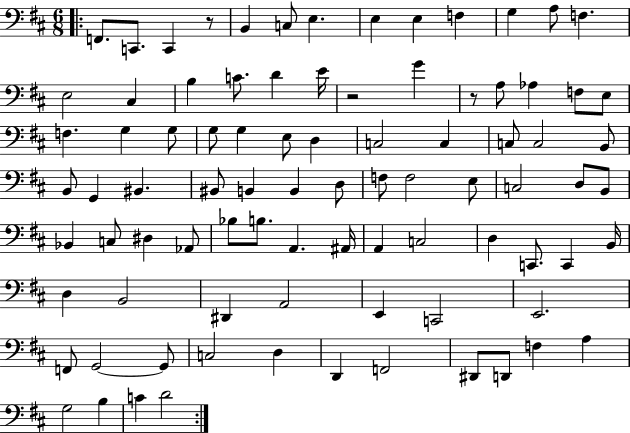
{
  \clef bass
  \numericTimeSignature
  \time 6/8
  \key d \major
  \repeat volta 2 { \bar ".|:" f,8. c,8. c,4 r8 | b,4 c8 e4. | e4 e4 f4 | g4 a8 f4. | \break e2 cis4 | b4 c'8. d'4 e'16 | r2 g'4 | r8 a8 aes4 f8 e8 | \break f4. g4 g8 | g8 g4 e8 d4 | c2 c4 | c8 c2 b,8 | \break b,8 g,4 bis,4. | bis,8 b,4 b,4 d8 | f8 f2 e8 | c2 d8 b,8 | \break bes,4 c8 dis4 aes,8 | bes8 b8. a,4. ais,16 | a,4 c2 | d4 c,8. c,4 b,16 | \break d4 b,2 | dis,4 a,2 | e,4 c,2 | e,2. | \break f,8 g,2~ g,8 | c2 d4 | d,4 f,2 | dis,8 d,8 f4 a4 | \break g2 b4 | c'4 d'2 | }
}